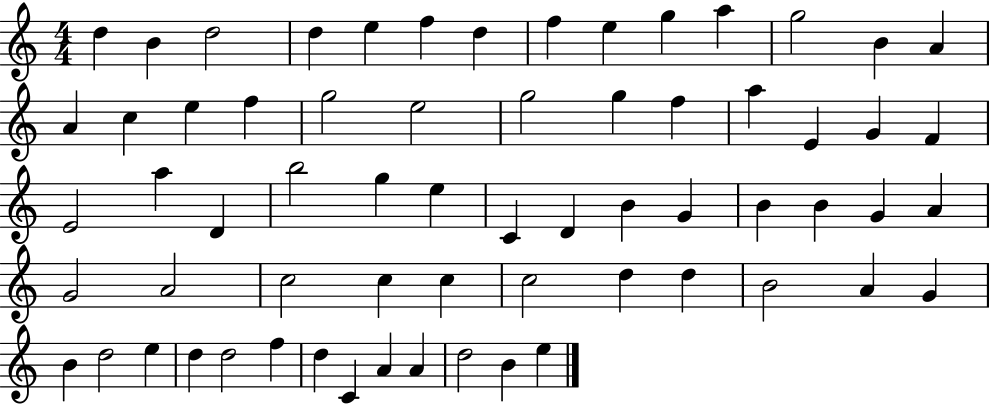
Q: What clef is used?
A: treble